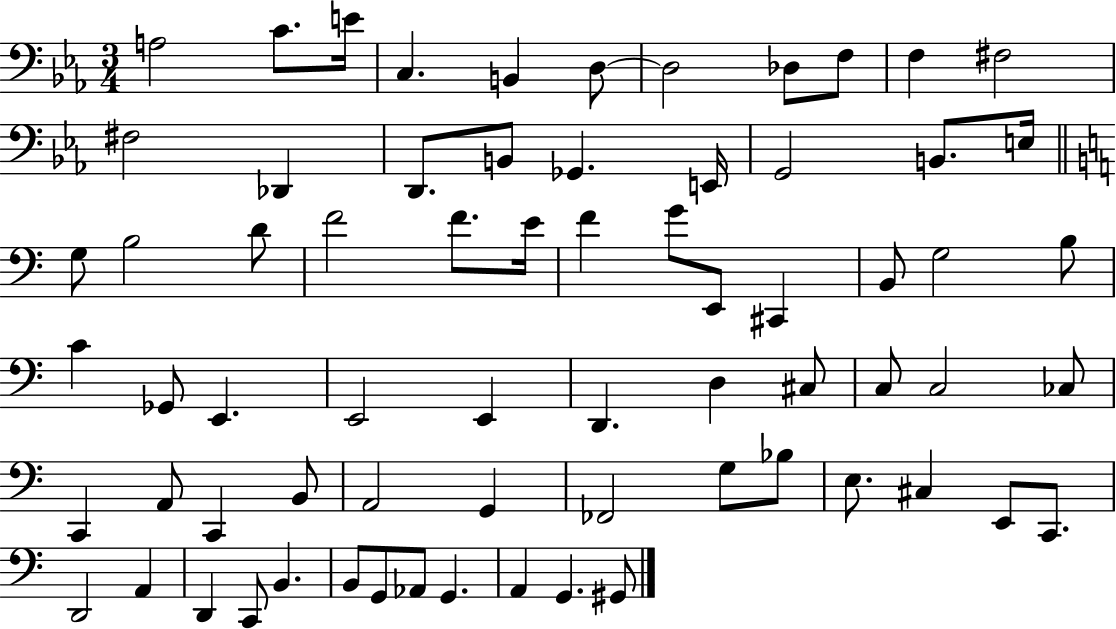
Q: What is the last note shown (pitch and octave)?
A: G#2